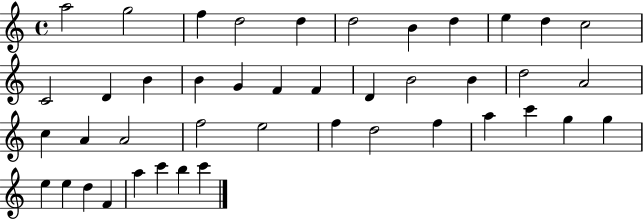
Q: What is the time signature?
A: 4/4